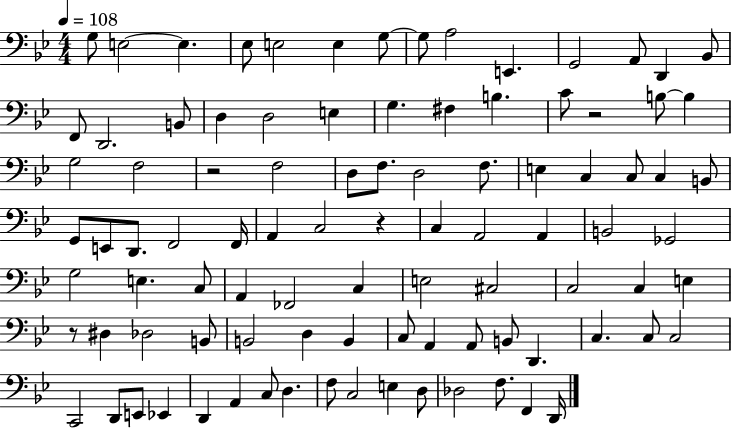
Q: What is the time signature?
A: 4/4